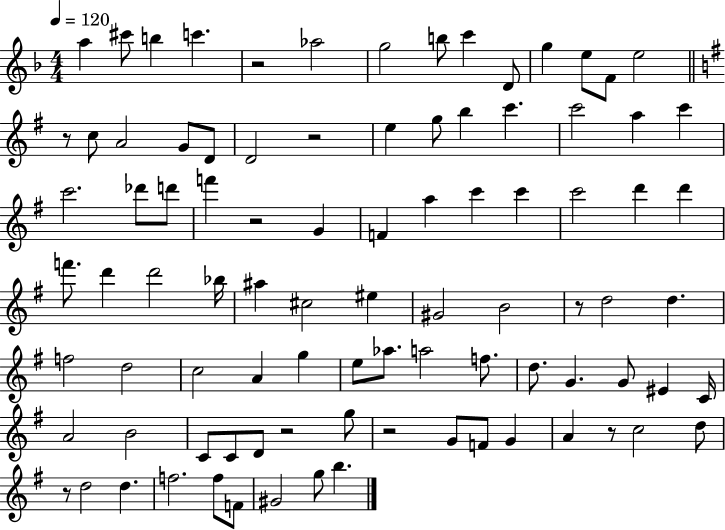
A5/q C#6/e B5/q C6/q. R/h Ab5/h G5/h B5/e C6/q D4/e G5/q E5/e F4/e E5/h R/e C5/e A4/h G4/e D4/e D4/h R/h E5/q G5/e B5/q C6/q. C6/h A5/q C6/q C6/h. Db6/e D6/e F6/q R/h G4/q F4/q A5/q C6/q C6/q C6/h D6/q D6/q F6/e. D6/q D6/h Bb5/s A#5/q C#5/h E#5/q G#4/h B4/h R/e D5/h D5/q. F5/h D5/h C5/h A4/q G5/q E5/e Ab5/e. A5/h F5/e. D5/e. G4/q. G4/e E#4/q C4/s A4/h B4/h C4/e C4/e D4/e R/h G5/e R/h G4/e F4/e G4/q A4/q R/e C5/h D5/e R/e D5/h D5/q. F5/h. F5/e F4/e G#4/h G5/e B5/q.